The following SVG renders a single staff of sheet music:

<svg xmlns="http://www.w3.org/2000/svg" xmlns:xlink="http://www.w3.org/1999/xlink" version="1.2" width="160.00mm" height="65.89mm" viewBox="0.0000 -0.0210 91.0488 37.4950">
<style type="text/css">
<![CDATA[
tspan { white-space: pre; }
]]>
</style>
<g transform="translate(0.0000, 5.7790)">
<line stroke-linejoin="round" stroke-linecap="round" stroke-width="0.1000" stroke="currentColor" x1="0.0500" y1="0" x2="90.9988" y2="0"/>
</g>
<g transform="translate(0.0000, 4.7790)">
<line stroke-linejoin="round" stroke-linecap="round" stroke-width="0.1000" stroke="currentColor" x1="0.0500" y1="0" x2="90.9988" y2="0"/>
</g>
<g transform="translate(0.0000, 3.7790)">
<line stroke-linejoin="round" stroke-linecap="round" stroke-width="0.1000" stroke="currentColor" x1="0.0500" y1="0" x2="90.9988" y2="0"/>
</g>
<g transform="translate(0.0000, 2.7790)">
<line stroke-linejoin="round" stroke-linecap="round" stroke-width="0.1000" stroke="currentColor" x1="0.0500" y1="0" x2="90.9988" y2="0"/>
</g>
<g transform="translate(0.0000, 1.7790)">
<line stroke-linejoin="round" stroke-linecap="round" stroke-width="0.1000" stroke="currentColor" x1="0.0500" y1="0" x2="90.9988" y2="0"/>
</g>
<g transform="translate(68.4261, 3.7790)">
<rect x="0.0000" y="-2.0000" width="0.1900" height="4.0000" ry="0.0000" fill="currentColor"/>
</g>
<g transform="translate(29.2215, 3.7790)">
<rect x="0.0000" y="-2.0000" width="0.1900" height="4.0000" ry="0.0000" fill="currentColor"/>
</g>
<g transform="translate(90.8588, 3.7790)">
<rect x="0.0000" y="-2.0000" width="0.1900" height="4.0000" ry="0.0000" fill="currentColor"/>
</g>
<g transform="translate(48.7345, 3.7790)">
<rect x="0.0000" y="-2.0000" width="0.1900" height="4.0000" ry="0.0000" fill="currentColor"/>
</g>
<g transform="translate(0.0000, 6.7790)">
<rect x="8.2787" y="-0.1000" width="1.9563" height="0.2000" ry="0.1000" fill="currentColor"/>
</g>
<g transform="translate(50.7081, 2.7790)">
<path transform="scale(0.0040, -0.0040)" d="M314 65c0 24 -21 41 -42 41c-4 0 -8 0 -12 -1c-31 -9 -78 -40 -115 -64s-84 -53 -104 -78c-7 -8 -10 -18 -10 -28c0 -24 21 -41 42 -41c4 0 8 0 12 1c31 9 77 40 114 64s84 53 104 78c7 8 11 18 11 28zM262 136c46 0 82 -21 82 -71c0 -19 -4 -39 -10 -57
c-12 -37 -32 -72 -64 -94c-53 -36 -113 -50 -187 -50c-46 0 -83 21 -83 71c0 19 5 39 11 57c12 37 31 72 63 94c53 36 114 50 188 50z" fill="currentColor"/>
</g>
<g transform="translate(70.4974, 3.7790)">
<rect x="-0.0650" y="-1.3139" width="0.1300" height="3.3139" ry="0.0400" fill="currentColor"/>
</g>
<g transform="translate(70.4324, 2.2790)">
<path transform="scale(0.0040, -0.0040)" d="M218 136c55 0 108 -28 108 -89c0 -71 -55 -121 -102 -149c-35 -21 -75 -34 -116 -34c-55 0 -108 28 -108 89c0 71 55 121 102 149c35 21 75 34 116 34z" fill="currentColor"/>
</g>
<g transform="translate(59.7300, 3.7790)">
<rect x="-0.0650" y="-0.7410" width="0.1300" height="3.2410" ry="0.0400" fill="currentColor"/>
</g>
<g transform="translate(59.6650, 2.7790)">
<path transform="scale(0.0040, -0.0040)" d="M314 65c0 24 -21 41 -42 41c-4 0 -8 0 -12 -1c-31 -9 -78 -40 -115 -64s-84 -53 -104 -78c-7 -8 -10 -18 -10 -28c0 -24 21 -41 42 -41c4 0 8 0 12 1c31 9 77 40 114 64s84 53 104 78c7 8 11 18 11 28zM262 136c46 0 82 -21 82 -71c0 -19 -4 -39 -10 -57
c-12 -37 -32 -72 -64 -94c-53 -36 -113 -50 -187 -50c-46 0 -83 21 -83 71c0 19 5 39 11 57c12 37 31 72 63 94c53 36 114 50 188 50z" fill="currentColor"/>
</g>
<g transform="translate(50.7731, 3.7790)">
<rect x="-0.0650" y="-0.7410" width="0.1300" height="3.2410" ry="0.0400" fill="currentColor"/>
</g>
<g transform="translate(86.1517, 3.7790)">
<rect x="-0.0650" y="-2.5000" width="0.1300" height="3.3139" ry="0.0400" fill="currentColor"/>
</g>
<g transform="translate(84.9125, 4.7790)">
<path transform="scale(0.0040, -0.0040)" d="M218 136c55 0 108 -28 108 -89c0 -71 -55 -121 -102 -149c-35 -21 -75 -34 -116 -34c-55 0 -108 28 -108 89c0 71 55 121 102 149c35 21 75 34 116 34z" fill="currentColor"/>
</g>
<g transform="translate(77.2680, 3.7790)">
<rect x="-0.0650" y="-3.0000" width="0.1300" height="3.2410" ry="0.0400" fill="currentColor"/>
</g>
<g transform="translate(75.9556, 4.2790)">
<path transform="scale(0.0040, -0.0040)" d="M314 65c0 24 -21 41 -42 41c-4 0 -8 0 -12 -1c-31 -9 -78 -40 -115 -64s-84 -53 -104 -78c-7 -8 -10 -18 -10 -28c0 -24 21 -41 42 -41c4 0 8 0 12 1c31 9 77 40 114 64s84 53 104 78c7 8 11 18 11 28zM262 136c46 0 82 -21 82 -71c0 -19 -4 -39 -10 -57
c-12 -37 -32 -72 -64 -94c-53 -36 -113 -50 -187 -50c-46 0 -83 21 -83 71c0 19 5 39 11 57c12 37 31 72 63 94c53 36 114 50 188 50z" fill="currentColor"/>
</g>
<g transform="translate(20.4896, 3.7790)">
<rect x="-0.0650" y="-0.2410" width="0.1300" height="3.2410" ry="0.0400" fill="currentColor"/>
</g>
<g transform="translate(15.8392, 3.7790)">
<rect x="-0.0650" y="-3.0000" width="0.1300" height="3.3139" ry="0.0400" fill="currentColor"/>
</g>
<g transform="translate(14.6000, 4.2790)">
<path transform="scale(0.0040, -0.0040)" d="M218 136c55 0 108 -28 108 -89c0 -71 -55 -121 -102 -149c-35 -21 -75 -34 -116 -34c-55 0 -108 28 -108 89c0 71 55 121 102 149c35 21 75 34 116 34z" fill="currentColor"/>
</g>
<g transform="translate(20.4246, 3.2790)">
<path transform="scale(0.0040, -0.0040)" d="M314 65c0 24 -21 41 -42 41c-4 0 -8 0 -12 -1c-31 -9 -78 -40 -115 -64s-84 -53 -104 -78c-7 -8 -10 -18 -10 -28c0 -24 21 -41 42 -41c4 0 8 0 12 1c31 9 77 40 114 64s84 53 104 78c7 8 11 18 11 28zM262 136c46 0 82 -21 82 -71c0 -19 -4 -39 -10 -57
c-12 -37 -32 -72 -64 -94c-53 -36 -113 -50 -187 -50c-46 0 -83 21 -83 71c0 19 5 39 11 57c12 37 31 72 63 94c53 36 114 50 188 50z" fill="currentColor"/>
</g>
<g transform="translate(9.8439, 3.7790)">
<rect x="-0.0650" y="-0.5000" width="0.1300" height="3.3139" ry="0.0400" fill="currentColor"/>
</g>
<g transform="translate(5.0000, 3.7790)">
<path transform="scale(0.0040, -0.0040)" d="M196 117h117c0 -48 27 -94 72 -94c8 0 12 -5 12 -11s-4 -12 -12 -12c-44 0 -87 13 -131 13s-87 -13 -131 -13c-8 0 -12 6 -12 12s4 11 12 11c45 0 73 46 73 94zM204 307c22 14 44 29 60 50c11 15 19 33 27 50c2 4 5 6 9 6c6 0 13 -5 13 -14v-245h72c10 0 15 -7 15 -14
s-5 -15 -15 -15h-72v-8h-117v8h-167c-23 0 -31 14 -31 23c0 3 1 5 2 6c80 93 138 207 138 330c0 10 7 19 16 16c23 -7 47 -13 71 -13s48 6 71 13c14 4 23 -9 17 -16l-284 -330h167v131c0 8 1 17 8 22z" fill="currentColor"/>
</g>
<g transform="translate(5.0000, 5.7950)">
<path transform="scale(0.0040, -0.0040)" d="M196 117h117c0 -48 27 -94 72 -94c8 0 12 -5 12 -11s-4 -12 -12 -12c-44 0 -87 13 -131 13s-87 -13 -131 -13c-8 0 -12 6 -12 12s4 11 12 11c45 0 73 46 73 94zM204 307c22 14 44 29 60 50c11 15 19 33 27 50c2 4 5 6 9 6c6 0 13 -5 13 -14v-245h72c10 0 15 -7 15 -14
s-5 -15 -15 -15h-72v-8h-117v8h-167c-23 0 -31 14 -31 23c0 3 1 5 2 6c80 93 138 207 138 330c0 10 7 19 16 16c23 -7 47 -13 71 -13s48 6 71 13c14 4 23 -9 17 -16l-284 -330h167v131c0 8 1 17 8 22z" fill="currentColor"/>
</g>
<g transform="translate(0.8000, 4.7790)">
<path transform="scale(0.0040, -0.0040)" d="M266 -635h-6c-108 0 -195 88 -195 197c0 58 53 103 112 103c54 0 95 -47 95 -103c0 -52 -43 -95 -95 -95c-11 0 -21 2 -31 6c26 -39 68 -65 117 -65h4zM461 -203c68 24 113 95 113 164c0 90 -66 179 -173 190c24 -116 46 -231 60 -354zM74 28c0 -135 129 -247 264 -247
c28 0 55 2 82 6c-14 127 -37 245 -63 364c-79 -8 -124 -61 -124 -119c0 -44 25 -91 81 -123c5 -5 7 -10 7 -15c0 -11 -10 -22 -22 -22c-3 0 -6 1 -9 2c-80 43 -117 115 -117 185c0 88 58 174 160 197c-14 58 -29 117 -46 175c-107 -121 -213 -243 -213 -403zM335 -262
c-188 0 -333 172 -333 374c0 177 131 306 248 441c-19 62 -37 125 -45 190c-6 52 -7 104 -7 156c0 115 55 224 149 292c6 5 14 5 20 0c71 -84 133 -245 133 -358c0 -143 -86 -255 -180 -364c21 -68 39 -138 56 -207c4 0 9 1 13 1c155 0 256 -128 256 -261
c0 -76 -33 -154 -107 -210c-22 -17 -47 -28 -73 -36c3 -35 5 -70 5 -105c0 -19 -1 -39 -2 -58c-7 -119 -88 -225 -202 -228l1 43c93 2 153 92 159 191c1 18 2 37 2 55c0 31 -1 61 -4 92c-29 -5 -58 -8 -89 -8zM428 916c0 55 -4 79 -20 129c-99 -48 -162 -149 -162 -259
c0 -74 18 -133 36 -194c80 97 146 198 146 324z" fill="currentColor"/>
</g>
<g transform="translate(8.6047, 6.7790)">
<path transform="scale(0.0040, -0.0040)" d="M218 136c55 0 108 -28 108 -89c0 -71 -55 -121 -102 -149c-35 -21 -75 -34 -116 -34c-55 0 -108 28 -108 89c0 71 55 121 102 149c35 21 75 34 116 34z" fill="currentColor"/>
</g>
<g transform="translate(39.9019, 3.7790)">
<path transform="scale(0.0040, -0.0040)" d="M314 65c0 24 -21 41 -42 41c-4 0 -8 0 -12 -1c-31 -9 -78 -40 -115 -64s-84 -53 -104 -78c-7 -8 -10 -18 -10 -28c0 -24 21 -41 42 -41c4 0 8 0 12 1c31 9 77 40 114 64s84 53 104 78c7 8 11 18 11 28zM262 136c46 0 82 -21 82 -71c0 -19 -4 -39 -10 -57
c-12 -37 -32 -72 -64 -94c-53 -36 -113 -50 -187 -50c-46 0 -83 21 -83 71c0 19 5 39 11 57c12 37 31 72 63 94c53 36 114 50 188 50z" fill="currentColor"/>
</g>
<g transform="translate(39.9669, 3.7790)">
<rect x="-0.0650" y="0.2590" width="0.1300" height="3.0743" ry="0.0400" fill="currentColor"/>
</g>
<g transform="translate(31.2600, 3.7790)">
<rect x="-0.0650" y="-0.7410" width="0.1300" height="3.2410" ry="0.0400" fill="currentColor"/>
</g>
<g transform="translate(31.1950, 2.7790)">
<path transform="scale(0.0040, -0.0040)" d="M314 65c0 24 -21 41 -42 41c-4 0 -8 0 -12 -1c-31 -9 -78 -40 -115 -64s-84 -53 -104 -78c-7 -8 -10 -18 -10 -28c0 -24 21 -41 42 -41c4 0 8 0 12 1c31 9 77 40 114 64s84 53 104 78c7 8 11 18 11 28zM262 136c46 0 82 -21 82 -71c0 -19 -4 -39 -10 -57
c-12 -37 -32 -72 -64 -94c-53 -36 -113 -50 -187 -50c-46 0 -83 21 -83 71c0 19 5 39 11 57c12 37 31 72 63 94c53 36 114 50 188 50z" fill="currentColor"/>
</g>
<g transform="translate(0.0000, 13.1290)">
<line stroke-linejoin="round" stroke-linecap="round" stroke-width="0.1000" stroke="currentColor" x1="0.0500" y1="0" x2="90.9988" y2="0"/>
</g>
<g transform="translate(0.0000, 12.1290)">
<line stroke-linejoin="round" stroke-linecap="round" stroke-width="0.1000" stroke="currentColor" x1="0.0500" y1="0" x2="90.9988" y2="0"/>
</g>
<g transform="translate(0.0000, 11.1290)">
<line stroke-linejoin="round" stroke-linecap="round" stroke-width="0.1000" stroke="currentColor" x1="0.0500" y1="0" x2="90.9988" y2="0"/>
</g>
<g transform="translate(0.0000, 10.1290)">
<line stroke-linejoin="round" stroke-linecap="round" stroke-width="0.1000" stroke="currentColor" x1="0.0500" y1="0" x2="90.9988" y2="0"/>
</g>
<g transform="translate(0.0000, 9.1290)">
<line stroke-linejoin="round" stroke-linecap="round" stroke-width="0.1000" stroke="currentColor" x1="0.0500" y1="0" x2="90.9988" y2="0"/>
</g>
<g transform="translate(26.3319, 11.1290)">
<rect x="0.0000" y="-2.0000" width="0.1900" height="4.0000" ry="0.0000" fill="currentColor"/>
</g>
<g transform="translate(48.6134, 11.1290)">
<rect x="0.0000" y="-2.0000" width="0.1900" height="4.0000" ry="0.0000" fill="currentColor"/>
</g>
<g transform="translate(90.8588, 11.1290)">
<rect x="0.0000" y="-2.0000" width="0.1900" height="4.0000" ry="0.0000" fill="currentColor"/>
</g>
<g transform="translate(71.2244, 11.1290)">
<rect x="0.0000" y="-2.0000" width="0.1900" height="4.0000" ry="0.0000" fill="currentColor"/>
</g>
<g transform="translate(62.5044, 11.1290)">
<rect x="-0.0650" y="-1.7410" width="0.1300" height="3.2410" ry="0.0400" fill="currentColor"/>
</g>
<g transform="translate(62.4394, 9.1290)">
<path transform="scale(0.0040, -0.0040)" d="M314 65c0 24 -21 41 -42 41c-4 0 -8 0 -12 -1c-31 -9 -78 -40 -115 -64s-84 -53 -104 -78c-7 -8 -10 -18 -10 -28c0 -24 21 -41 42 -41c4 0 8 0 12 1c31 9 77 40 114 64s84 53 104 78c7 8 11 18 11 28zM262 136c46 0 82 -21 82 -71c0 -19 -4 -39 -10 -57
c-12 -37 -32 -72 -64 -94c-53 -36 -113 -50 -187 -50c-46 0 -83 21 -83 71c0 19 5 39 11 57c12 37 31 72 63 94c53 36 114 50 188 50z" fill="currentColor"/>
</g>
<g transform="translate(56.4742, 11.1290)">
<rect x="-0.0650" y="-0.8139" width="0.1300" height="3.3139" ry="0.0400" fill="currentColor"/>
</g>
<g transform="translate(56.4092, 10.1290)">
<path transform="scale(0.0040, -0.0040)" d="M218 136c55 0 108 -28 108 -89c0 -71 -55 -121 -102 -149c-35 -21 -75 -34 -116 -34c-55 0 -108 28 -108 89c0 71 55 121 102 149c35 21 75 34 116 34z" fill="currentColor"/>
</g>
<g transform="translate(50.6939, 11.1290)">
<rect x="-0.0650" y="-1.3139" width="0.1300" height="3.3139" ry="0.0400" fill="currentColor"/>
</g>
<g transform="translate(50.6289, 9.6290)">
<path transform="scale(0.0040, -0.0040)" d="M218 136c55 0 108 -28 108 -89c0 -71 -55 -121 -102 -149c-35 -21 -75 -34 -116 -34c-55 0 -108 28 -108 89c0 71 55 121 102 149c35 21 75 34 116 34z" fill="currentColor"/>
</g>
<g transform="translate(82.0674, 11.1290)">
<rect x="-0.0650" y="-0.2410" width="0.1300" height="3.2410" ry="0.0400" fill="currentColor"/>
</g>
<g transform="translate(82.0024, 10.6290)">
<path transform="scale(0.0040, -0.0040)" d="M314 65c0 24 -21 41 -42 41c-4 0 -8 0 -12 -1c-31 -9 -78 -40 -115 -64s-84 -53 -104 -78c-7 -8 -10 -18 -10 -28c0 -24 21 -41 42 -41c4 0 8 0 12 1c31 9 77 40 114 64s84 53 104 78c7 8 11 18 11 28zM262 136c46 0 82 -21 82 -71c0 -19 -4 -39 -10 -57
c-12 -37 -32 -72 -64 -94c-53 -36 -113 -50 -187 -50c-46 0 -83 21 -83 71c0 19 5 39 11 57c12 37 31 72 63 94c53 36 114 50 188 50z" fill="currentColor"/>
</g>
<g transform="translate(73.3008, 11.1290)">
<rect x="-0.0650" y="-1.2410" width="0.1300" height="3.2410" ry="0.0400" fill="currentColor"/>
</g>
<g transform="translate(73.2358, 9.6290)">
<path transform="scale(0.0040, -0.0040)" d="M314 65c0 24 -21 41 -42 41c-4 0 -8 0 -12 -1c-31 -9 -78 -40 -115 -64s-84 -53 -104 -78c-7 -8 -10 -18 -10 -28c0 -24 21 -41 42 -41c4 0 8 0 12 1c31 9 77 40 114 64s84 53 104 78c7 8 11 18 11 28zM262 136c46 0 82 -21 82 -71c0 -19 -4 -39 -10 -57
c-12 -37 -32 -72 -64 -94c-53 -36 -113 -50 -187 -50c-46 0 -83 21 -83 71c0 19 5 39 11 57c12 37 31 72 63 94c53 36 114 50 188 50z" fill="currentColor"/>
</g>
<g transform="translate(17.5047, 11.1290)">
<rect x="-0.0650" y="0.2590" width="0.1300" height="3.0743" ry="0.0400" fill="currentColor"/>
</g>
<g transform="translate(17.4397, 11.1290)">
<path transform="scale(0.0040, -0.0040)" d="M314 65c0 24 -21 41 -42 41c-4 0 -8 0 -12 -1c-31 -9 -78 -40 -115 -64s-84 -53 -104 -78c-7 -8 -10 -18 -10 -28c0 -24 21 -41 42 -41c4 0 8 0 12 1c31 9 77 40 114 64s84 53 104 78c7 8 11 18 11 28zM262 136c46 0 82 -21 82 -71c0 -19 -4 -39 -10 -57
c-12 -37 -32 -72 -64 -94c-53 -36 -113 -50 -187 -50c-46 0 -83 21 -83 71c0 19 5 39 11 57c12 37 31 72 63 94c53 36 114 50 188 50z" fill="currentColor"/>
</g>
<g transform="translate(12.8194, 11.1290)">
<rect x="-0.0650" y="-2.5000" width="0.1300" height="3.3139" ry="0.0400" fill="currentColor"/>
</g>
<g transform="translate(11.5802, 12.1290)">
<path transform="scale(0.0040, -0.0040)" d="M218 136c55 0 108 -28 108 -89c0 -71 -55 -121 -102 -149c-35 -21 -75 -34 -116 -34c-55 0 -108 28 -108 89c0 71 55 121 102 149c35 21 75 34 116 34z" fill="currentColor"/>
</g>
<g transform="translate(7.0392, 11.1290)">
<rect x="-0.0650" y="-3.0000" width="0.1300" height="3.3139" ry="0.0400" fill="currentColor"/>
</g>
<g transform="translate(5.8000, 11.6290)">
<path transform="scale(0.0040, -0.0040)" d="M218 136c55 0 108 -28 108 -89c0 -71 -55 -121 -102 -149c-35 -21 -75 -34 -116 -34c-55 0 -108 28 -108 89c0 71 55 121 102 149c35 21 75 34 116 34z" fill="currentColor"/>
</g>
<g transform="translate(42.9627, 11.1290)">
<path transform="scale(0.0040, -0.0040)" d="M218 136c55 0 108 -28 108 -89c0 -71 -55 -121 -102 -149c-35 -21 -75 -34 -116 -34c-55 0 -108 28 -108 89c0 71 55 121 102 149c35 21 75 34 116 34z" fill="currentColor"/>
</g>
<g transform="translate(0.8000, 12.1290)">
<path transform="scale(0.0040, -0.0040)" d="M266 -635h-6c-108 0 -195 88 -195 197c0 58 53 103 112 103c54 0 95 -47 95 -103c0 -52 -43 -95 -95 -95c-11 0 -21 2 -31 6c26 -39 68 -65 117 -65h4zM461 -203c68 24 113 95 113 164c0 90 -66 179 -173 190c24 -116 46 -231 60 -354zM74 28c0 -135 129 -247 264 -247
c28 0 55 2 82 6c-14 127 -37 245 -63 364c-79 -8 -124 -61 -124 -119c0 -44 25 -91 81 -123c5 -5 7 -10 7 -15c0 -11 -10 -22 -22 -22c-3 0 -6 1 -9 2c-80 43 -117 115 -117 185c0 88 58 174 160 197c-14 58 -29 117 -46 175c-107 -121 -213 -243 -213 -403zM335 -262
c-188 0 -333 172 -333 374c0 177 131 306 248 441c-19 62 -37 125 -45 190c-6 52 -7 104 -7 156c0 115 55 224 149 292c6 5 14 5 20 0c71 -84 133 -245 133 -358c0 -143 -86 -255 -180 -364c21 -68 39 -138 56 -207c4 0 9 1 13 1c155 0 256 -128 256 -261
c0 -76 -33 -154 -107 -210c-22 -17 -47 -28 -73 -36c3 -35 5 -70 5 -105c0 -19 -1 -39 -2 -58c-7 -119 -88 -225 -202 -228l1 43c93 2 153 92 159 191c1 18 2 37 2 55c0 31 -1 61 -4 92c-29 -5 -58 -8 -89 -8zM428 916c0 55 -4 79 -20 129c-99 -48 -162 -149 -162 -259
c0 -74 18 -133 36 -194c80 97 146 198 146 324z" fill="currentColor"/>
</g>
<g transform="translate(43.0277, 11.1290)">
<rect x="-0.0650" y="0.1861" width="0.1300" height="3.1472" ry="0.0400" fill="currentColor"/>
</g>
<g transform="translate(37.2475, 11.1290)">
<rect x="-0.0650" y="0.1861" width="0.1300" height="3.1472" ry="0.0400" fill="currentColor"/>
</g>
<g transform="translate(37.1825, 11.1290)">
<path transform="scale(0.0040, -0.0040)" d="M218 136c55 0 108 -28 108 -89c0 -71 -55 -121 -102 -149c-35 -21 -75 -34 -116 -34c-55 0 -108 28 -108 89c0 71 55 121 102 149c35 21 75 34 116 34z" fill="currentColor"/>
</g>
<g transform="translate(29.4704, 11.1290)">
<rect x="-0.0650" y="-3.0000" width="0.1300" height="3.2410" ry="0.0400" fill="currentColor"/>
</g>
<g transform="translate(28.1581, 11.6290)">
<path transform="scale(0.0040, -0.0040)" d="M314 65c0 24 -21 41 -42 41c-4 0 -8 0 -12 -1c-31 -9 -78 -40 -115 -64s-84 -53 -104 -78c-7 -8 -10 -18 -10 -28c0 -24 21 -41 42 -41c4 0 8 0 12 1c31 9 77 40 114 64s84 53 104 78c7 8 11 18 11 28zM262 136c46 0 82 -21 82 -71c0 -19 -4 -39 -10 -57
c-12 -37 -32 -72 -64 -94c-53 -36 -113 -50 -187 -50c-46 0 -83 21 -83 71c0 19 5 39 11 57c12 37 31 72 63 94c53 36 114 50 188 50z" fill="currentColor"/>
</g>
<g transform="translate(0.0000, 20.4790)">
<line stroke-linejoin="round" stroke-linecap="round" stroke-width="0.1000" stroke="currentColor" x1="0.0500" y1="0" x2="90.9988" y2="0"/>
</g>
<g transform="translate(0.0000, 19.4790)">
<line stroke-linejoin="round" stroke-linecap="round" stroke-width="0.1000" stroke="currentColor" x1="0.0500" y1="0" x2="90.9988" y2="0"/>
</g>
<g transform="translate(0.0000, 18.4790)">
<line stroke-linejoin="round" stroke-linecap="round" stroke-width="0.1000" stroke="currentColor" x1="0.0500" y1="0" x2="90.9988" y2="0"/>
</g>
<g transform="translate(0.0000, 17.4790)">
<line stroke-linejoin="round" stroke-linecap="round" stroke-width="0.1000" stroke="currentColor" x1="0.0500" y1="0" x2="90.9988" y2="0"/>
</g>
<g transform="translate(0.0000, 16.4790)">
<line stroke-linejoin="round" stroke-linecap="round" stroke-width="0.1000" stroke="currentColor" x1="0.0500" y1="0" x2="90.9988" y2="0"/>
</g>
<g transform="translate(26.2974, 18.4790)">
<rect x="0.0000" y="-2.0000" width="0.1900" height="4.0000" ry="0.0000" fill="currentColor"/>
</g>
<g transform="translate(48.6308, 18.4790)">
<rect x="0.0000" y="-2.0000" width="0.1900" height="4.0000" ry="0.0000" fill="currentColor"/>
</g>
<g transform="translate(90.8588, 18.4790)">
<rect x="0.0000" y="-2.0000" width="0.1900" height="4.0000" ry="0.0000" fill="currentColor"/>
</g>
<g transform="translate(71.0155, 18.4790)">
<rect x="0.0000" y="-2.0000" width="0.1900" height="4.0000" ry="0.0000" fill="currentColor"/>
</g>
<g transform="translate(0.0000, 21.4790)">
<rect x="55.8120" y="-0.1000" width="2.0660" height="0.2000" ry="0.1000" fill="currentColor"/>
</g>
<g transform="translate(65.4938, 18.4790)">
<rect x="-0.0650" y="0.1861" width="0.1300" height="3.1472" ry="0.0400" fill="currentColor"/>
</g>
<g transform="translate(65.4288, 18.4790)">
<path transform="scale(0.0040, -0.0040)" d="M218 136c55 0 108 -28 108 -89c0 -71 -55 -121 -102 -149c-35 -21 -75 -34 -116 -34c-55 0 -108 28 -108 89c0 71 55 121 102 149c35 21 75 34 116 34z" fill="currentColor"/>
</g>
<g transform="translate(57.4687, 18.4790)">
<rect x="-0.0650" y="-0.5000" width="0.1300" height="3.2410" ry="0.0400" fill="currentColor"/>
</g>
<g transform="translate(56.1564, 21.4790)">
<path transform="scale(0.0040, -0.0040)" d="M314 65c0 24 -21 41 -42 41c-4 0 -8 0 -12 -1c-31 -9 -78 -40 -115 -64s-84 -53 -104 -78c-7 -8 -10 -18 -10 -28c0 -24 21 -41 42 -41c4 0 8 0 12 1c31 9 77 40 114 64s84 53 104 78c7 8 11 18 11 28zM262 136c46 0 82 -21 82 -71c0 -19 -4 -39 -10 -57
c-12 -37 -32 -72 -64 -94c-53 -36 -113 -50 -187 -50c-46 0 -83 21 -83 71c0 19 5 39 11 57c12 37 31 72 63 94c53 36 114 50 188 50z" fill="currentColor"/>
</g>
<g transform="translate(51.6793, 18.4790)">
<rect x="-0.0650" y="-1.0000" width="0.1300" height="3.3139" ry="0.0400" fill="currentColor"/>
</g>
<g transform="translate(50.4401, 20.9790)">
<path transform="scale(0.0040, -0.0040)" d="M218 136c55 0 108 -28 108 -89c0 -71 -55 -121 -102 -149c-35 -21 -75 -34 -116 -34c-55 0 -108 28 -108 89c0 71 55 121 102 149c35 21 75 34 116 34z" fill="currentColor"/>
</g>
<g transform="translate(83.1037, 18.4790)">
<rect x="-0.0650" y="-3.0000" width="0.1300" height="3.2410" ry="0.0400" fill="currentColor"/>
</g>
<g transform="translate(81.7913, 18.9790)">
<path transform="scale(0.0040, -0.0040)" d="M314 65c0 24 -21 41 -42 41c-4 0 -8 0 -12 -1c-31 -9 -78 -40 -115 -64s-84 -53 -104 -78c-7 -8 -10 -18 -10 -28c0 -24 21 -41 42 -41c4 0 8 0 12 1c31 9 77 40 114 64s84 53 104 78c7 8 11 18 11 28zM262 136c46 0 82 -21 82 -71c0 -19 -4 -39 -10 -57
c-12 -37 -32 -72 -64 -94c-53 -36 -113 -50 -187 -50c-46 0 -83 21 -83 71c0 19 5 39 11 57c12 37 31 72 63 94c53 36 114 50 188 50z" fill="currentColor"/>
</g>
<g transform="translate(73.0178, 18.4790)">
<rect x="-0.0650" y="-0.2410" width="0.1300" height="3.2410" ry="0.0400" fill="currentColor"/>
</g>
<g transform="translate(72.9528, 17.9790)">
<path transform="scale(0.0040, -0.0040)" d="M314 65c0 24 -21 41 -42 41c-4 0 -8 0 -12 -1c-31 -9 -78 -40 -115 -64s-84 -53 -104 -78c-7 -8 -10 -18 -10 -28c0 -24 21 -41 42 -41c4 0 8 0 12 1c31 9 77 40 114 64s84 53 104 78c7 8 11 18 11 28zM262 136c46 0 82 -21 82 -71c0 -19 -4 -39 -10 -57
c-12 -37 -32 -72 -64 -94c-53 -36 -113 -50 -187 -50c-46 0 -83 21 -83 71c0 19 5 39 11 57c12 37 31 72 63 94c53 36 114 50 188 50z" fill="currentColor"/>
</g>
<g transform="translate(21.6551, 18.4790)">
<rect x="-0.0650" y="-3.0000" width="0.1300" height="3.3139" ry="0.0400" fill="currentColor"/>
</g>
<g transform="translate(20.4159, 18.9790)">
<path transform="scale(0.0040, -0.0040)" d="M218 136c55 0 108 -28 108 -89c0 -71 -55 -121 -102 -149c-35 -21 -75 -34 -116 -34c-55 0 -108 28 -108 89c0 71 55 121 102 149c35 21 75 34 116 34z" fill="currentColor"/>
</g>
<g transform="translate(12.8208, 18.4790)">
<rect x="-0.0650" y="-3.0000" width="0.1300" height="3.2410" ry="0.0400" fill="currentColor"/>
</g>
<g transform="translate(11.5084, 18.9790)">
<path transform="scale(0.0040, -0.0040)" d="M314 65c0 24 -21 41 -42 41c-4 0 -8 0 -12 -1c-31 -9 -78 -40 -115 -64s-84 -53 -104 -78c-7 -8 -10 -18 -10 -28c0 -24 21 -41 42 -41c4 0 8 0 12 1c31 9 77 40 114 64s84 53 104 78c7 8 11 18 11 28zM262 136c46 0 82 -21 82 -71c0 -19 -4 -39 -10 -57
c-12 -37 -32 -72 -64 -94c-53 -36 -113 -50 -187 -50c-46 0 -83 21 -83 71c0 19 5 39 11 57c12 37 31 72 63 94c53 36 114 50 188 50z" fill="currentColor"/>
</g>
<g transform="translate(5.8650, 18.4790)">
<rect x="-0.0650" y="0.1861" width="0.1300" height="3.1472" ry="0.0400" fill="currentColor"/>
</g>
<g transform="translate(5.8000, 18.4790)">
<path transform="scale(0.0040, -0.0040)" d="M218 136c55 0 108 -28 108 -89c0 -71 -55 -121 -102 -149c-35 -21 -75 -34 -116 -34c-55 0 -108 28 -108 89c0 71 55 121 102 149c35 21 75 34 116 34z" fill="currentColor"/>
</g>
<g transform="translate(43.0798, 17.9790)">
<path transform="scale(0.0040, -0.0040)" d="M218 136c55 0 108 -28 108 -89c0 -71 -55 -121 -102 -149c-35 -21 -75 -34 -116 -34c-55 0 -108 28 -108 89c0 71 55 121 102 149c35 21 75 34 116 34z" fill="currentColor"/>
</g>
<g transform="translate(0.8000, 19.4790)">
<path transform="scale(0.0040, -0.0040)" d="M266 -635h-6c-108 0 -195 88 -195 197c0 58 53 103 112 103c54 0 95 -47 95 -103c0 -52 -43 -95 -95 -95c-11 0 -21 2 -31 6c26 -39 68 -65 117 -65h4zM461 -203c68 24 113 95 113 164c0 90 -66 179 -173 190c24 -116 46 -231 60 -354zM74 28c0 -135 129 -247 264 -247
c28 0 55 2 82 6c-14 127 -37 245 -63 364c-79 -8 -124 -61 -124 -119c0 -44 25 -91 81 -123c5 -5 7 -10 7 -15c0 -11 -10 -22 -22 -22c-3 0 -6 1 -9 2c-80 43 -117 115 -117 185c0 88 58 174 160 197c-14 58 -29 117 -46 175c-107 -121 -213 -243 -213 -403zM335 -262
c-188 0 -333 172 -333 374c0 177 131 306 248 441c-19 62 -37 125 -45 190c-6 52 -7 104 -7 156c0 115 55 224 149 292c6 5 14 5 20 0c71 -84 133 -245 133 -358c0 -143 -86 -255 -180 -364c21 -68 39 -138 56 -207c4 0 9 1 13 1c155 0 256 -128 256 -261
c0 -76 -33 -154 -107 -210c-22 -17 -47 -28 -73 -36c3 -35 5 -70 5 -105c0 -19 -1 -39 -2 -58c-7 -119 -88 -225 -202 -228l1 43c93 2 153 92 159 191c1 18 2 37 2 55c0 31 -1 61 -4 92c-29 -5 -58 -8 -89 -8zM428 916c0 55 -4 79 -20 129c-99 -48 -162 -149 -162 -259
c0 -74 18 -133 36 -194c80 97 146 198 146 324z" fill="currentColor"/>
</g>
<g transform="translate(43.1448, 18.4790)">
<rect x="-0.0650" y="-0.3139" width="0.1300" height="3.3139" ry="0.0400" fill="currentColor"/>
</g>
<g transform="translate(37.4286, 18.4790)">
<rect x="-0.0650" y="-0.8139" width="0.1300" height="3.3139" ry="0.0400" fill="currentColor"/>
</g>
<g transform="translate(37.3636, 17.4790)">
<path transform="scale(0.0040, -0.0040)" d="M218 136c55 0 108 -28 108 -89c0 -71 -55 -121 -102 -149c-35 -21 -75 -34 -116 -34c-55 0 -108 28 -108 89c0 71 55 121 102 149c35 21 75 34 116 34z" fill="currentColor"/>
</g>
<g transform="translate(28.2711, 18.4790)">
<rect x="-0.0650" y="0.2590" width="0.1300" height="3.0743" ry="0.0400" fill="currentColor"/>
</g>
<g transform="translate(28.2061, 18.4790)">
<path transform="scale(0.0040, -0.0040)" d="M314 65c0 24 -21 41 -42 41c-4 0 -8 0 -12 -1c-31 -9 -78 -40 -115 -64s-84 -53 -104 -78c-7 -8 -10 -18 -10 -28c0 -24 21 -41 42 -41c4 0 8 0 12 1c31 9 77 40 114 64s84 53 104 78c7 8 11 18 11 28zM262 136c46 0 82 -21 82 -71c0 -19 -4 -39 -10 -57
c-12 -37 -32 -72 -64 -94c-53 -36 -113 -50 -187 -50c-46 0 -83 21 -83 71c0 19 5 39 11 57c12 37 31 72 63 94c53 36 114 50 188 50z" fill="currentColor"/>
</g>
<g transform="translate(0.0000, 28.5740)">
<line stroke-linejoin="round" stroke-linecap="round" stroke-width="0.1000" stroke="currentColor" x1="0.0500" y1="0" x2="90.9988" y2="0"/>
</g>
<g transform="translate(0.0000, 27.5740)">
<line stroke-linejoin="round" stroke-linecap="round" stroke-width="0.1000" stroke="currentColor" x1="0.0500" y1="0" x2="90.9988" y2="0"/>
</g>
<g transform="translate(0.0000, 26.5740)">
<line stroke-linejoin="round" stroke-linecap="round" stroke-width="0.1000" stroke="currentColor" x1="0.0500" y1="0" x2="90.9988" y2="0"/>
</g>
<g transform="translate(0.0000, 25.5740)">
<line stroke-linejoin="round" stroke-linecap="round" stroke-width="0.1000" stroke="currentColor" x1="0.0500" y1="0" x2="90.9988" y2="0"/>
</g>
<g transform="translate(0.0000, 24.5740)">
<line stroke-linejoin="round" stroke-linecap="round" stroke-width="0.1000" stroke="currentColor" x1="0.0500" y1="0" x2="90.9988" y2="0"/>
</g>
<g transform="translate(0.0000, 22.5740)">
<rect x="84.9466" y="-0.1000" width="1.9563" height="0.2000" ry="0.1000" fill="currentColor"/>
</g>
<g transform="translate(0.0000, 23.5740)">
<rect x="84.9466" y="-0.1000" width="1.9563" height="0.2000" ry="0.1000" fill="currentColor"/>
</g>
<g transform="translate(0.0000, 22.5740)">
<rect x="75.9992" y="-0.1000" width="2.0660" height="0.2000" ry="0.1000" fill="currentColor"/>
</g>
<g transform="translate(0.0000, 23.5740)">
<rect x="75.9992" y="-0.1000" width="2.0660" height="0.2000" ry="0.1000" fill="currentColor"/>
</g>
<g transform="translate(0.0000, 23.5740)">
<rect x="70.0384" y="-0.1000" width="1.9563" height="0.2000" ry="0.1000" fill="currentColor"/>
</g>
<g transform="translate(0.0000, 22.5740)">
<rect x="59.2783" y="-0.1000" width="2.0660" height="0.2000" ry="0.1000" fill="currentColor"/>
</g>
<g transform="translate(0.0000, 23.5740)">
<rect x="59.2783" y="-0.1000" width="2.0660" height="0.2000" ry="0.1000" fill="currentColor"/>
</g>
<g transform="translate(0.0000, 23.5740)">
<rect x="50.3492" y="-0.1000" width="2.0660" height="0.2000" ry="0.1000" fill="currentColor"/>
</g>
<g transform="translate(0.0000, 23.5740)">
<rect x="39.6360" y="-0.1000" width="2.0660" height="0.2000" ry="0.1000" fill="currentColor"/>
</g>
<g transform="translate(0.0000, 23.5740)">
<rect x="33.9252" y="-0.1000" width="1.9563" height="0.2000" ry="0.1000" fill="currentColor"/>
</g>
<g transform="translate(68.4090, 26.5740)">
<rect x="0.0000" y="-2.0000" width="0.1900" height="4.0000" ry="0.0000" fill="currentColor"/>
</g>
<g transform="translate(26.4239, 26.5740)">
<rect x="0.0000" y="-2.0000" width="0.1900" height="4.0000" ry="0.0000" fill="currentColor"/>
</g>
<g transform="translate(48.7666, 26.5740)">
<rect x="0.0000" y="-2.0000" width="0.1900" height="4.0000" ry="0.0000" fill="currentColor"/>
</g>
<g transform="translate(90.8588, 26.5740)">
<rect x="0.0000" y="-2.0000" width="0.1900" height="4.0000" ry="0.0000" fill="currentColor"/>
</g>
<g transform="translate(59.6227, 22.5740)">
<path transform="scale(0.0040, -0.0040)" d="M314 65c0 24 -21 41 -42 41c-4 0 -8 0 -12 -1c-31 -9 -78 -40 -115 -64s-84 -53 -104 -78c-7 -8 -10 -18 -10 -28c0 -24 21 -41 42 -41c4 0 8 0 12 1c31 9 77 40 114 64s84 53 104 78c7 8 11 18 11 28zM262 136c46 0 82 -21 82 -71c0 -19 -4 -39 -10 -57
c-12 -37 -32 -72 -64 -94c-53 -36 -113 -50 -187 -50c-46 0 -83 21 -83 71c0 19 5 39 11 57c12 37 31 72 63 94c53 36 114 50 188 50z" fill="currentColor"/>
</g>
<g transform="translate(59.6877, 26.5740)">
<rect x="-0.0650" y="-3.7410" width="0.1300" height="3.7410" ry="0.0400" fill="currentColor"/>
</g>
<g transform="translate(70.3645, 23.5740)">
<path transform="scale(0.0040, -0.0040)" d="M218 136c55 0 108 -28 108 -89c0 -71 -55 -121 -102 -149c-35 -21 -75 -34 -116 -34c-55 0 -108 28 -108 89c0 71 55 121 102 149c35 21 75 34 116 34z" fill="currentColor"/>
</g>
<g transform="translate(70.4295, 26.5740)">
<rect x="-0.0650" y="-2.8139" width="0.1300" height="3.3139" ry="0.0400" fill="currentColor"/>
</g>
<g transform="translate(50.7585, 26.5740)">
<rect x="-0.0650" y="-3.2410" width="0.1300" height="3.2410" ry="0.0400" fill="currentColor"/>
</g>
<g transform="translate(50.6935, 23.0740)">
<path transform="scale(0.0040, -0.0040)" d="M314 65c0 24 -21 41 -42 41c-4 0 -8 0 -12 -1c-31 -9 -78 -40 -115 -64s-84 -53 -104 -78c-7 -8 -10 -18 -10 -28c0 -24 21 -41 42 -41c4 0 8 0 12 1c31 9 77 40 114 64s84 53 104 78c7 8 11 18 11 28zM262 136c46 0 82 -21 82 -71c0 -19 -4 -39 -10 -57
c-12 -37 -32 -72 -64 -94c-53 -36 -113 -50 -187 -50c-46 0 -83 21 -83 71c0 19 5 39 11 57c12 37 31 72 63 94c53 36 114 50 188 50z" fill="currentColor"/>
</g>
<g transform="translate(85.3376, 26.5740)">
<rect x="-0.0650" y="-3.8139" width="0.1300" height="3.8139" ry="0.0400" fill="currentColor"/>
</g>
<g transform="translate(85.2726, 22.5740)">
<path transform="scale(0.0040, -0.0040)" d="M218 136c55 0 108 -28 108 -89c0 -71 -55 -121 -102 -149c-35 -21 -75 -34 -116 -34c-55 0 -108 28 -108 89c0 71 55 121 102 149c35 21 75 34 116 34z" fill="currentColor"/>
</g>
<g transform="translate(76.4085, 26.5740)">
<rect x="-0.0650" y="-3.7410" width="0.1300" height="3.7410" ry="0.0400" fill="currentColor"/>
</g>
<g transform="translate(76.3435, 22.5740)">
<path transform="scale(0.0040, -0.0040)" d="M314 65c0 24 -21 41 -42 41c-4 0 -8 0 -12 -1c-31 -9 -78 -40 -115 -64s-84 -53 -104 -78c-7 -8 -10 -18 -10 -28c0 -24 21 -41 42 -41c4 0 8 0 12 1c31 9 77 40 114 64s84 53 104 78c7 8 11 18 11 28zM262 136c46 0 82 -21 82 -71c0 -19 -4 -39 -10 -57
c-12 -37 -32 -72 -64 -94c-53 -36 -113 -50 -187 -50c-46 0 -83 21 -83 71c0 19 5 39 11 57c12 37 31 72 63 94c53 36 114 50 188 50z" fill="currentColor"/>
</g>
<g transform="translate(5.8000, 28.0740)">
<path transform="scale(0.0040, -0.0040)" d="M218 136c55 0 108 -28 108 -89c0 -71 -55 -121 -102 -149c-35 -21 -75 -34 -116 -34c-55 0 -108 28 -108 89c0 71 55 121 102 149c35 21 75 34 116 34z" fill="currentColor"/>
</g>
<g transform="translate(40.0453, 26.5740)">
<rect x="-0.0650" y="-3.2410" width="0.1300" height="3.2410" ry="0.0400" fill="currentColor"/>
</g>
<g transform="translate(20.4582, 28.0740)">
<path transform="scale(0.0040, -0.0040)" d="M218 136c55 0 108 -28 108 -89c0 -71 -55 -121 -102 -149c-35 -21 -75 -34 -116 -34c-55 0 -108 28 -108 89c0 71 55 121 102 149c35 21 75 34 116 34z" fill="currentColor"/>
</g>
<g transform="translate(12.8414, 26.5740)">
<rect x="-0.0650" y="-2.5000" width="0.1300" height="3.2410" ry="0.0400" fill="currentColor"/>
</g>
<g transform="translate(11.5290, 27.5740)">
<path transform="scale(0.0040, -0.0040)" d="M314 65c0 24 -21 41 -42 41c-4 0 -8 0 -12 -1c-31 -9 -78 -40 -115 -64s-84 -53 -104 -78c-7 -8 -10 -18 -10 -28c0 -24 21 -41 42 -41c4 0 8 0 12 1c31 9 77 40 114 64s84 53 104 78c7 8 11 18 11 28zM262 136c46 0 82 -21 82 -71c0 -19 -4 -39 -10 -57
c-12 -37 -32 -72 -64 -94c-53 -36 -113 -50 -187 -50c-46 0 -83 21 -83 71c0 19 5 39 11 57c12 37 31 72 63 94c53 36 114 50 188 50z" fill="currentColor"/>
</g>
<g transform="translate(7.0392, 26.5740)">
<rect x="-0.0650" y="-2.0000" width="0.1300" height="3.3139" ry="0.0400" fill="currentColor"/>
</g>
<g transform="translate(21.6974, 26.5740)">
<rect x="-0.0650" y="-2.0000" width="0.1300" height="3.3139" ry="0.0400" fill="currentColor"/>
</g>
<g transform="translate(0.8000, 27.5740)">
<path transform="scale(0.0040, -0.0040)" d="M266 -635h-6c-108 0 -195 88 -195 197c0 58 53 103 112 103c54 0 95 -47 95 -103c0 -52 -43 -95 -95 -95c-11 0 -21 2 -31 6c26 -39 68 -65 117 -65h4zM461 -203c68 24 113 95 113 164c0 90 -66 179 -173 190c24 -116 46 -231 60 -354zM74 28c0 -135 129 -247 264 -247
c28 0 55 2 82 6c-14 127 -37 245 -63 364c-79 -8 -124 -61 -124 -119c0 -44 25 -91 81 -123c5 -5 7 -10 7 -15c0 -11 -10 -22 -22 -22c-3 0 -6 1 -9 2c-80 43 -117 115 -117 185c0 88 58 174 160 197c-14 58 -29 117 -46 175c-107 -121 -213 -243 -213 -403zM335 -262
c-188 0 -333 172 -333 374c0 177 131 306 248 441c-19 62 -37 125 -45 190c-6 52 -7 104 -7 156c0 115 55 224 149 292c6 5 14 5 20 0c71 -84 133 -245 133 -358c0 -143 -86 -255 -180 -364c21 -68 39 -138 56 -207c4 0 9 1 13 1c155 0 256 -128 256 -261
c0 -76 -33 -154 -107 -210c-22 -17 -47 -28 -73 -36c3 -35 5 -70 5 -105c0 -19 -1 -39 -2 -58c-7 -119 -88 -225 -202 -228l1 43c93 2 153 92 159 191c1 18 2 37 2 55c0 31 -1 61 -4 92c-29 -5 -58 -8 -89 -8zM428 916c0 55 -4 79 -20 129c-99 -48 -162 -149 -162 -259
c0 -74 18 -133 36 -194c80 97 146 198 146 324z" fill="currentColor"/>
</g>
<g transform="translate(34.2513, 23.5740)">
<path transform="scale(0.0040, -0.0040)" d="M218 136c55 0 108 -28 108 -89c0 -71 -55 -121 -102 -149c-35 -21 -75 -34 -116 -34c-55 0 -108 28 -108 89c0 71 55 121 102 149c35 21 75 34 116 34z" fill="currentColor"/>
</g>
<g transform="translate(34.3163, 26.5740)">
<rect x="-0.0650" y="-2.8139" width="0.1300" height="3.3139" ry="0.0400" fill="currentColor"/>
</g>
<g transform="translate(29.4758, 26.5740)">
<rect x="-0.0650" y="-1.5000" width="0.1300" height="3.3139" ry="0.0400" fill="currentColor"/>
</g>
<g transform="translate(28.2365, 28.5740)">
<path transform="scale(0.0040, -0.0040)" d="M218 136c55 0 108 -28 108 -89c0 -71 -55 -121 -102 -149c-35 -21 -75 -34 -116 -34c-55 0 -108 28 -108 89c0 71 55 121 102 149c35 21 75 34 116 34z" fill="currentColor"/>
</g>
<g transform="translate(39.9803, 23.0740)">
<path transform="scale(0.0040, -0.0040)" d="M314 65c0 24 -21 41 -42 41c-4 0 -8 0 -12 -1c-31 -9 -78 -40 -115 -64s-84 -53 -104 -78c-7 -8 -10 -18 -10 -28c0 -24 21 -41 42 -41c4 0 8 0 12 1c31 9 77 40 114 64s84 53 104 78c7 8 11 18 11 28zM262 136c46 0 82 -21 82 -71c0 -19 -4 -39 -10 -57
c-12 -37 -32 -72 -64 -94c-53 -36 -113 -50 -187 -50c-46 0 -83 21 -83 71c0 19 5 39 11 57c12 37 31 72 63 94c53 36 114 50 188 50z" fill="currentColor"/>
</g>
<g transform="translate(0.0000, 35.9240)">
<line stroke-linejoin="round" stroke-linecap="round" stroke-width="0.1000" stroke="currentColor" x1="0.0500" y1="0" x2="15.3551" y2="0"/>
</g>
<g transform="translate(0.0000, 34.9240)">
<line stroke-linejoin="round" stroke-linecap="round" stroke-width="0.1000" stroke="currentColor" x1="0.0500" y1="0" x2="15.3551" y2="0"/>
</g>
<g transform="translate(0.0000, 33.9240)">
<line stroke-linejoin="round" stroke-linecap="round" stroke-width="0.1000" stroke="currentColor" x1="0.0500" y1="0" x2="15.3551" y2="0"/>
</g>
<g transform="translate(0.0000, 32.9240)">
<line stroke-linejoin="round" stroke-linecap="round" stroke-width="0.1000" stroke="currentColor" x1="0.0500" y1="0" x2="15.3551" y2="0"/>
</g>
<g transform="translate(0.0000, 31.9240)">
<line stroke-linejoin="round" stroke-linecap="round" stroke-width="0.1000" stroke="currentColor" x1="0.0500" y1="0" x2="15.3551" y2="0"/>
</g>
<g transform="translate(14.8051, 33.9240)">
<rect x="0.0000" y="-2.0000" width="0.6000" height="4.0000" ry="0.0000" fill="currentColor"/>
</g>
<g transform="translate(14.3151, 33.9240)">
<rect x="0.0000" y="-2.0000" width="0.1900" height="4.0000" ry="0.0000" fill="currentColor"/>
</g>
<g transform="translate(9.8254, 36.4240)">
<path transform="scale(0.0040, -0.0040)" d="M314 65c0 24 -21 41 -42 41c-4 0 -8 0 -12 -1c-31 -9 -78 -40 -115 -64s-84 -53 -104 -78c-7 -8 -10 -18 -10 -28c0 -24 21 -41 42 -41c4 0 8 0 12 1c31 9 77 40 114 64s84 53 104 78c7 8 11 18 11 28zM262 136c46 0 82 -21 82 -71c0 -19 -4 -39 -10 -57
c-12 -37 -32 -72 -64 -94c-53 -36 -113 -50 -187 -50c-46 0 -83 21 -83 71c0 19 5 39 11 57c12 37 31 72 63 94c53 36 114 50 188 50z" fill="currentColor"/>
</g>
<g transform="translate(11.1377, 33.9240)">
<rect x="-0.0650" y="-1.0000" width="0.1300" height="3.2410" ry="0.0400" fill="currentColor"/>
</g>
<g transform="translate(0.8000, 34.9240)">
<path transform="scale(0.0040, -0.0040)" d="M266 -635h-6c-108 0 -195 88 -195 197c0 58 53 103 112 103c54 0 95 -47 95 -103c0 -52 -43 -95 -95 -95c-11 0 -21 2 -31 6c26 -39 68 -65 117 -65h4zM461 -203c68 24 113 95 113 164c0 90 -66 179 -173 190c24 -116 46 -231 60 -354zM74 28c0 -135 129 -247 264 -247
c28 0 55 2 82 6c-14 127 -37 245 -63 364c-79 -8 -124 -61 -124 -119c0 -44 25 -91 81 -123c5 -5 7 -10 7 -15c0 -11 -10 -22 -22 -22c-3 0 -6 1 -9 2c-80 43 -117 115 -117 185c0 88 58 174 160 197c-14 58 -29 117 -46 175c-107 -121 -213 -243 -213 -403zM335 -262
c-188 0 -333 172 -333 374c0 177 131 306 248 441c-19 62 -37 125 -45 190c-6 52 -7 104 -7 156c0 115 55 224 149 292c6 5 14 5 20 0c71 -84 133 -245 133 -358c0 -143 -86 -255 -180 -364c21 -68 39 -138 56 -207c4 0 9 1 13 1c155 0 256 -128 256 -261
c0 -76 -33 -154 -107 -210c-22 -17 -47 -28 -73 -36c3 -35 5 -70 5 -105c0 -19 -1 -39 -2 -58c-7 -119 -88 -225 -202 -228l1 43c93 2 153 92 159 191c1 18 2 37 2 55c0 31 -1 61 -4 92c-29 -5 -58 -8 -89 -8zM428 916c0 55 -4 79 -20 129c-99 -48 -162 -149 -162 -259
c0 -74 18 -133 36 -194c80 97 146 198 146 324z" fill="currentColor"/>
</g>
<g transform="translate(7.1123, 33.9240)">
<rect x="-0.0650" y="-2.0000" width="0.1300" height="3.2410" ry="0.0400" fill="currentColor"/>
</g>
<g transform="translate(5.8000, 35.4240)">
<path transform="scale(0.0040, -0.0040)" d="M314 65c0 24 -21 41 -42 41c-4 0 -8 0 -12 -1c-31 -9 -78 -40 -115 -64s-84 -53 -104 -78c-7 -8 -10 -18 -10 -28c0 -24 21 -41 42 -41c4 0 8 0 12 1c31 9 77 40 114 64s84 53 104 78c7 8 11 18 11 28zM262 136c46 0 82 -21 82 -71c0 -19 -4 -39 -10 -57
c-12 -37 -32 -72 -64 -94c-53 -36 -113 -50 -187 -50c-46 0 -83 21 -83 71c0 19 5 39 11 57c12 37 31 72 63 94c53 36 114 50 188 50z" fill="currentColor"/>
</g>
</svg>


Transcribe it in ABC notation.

X:1
T:
M:4/4
L:1/8
K:C
C2 A2 c4 | d4 B4 | d4 d4 | e2 A4 G2 |
A2 G2 B4 | A4 B2 B2 | e2 d2 f4 | e4 c4 |
B2 A4 A2 | B4 d2 c2 | D2 C4 B2 | c4 A4 |
F2 G4 F2 | E2 a2 b4 | b4 c'4 | a2 c'4 c'2 |
F4 D4 |]